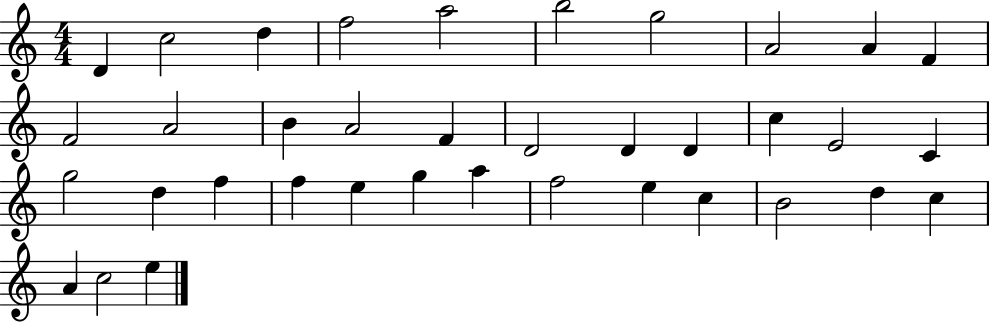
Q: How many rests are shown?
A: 0